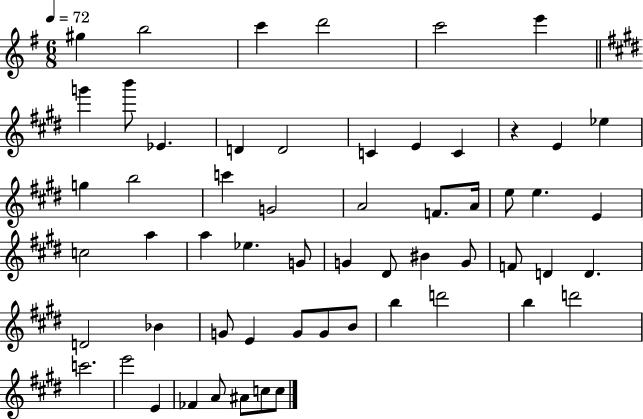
{
  \clef treble
  \numericTimeSignature
  \time 6/8
  \key g \major
  \tempo 4 = 72
  gis''4 b''2 | c'''4 d'''2 | c'''2 e'''4 | \bar "||" \break \key e \major g'''4 b'''8 ees'4. | d'4 d'2 | c'4 e'4 c'4 | r4 e'4 ees''4 | \break g''4 b''2 | c'''4 g'2 | a'2 f'8. a'16 | e''8 e''4. e'4 | \break c''2 a''4 | a''4 ees''4. g'8 | g'4 dis'8 bis'4 g'8 | f'8 d'4 d'4. | \break d'2 bes'4 | g'8 e'4 g'8 g'8 b'8 | b''4 d'''2 | b''4 d'''2 | \break c'''2. | e'''2 e'4 | fes'4 a'8 ais'8 c''8 c''8 | \bar "|."
}